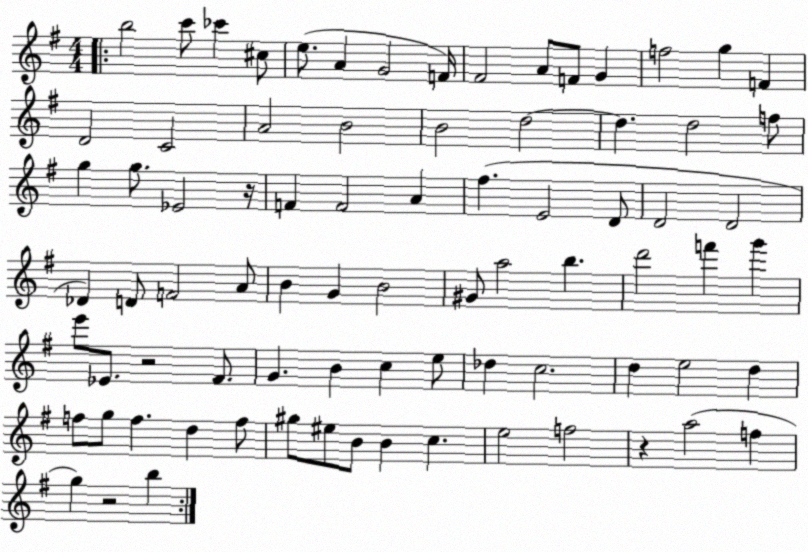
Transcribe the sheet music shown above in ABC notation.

X:1
T:
M:4/4
L:1/8
K:G
|: b4 c' _c'2 ^c | (e3/2 A2 G4 =F/2) | F4 A =F G2 | =f4 g2 =F2 |
D4 C4 | A4 B4 | B4 d4- | d3 d4 =f |
g2 g3/2 _E4 z/2 | =F2 =F4 A2 | (f3 E4 D | D4 D4 |
_D2) =D =F4 A | B2 G2 B4 | ^G a4 b3 | d'4 =f'2 g'2 |
e' _E3/2 z4 F3/2 | G3 B2 c2 e | _d2 c6 | d2 e4 d2 |
=f g =f3 d2 =f | ^g ^e B B2 c3 | e4 =f4 | z2 (a4 =f2 |
g2) z4 b2 :|